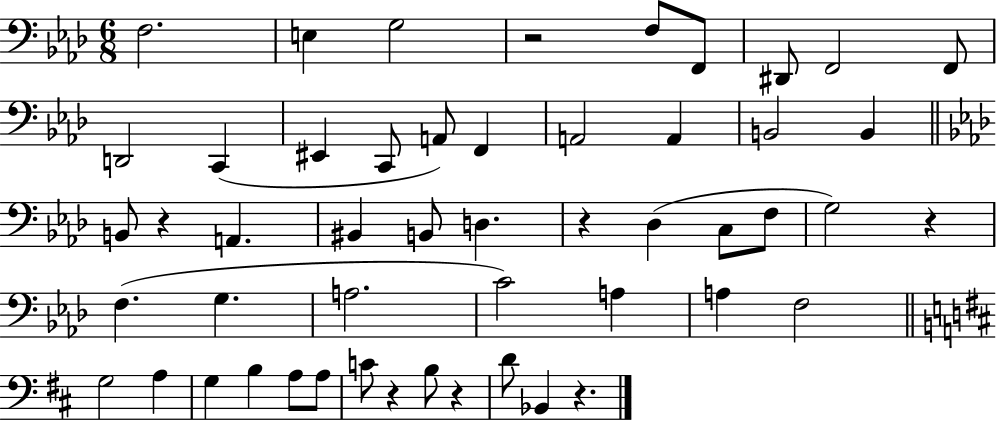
{
  \clef bass
  \numericTimeSignature
  \time 6/8
  \key aes \major
  f2. | e4 g2 | r2 f8 f,8 | dis,8 f,2 f,8 | \break d,2 c,4( | eis,4 c,8 a,8) f,4 | a,2 a,4 | b,2 b,4 | \break \bar "||" \break \key aes \major b,8 r4 a,4. | bis,4 b,8 d4. | r4 des4( c8 f8 | g2) r4 | \break f4.( g4. | a2. | c'2) a4 | a4 f2 | \break \bar "||" \break \key b \minor g2 a4 | g4 b4 a8 a8 | c'8 r4 b8 r4 | d'8 bes,4 r4. | \break \bar "|."
}